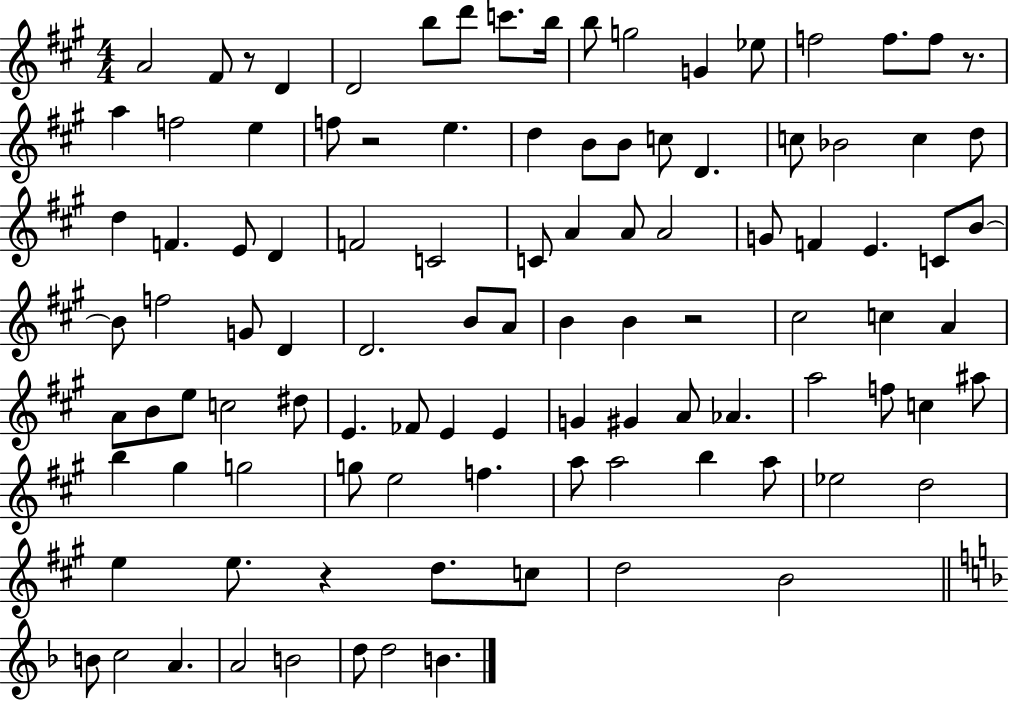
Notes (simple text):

A4/h F#4/e R/e D4/q D4/h B5/e D6/e C6/e. B5/s B5/e G5/h G4/q Eb5/e F5/h F5/e. F5/e R/e. A5/q F5/h E5/q F5/e R/h E5/q. D5/q B4/e B4/e C5/e D4/q. C5/e Bb4/h C5/q D5/e D5/q F4/q. E4/e D4/q F4/h C4/h C4/e A4/q A4/e A4/h G4/e F4/q E4/q. C4/e B4/e B4/e F5/h G4/e D4/q D4/h. B4/e A4/e B4/q B4/q R/h C#5/h C5/q A4/q A4/e B4/e E5/e C5/h D#5/e E4/q. Fb4/e E4/q E4/q G4/q G#4/q A4/e Ab4/q. A5/h F5/e C5/q A#5/e B5/q G#5/q G5/h G5/e E5/h F5/q. A5/e A5/h B5/q A5/e Eb5/h D5/h E5/q E5/e. R/q D5/e. C5/e D5/h B4/h B4/e C5/h A4/q. A4/h B4/h D5/e D5/h B4/q.